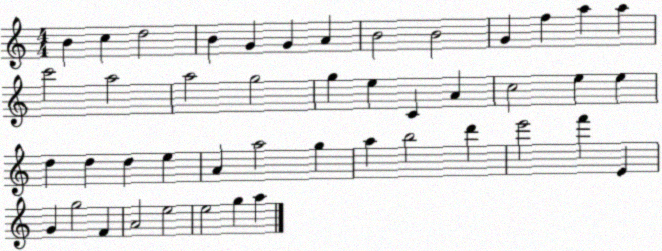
X:1
T:
M:4/4
L:1/8
K:C
B2 c2 d4 | B2 G2 G2 A2 | B4 B4 | G2 f2 a2 a2 |
c'4 a4 | a4 g4 | g2 e2 C2 A2 | c4 e2 e2 |
d2 d2 d2 e2 | A2 a4 g2 | a2 b4 d'2 | e'4 f'2 E2 |
G2 g4 F2 | A4 e4 | e4 g2 a2 |]